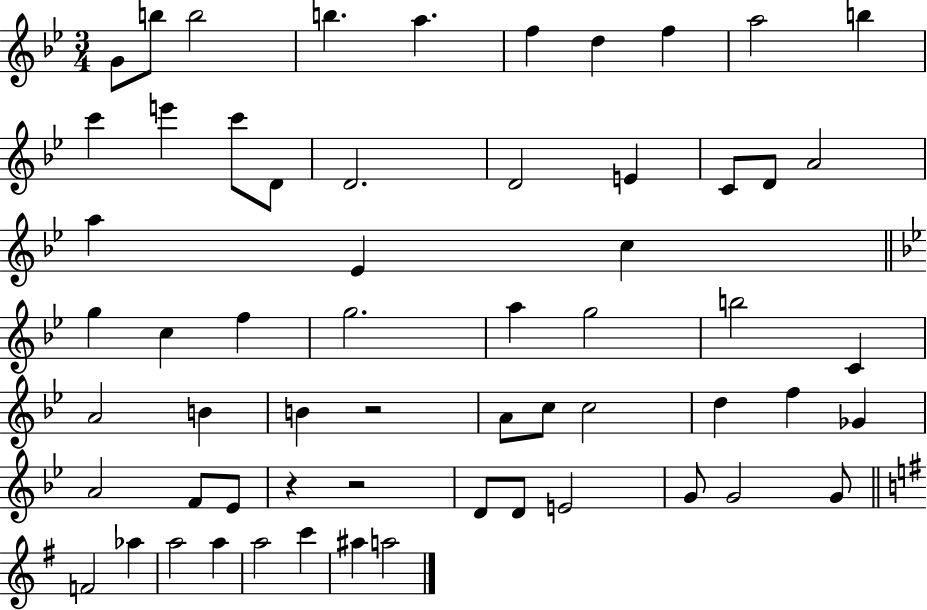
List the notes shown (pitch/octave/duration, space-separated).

G4/e B5/e B5/h B5/q. A5/q. F5/q D5/q F5/q A5/h B5/q C6/q E6/q C6/e D4/e D4/h. D4/h E4/q C4/e D4/e A4/h A5/q Eb4/q C5/q G5/q C5/q F5/q G5/h. A5/q G5/h B5/h C4/q A4/h B4/q B4/q R/h A4/e C5/e C5/h D5/q F5/q Gb4/q A4/h F4/e Eb4/e R/q R/h D4/e D4/e E4/h G4/e G4/h G4/e F4/h Ab5/q A5/h A5/q A5/h C6/q A#5/q A5/h